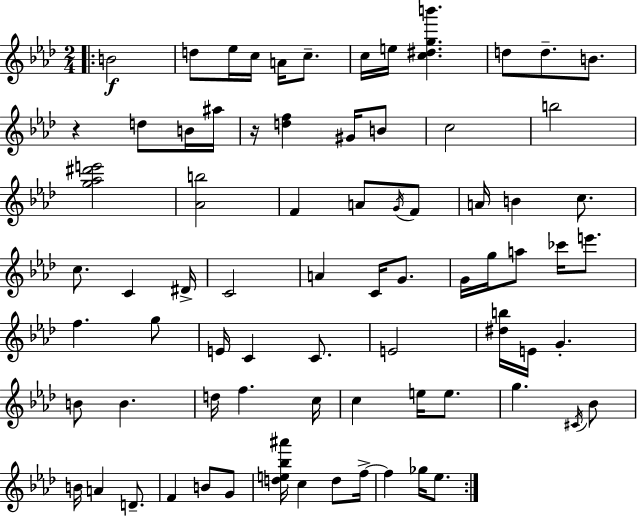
{
  \clef treble
  \numericTimeSignature
  \time 2/4
  \key f \minor
  \repeat volta 2 { \bar ".|:" b'2\f | d''8 ees''16 c''16 a'16 c''8.-- | c''16 e''16 <c'' dis'' g'' b'''>4. | d''8 d''8.-- b'8. | \break r4 d''8 b'16 ais''16 | r16 <d'' f''>4 gis'16 b'8 | c''2 | b''2 | \break <g'' aes'' dis''' e'''>2 | <aes' b''>2 | f'4 a'8 \acciaccatura { g'16 } f'8 | a'16 b'4 c''8. | \break c''8. c'4 dis'16-> | c'2 | a'4 c'16 g'8. | g'16 g''16 a''8 ces'''16 e'''8. | \break f''4. g''8 | e'16 c'4 c'8. | e'2 | <dis'' b''>16 e'16 g'4.-. | \break b'8 b'4. | d''16 f''4. c''16 | c''4 e''16 e''8. | g''4. \acciaccatura { cis'16 } bes'8 | \break b'16 a'4 d'8.-- | f'4 b'8 g'8 | <d'' e'' bes'' ais'''>16 c''4 d''8 f''16->~ | f''4 ges''16 ees''8. | \break }
}